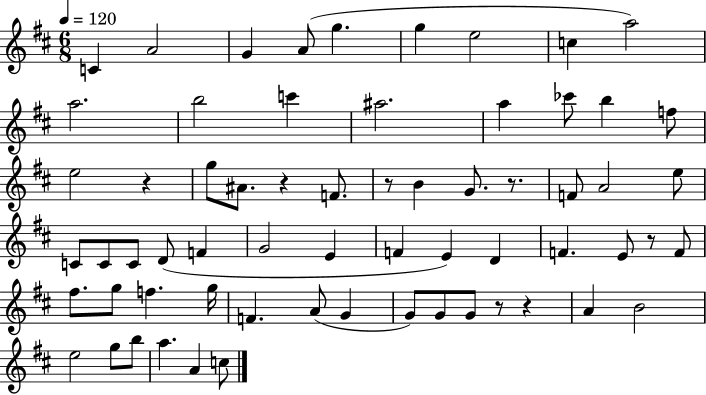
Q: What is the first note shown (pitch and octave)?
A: C4